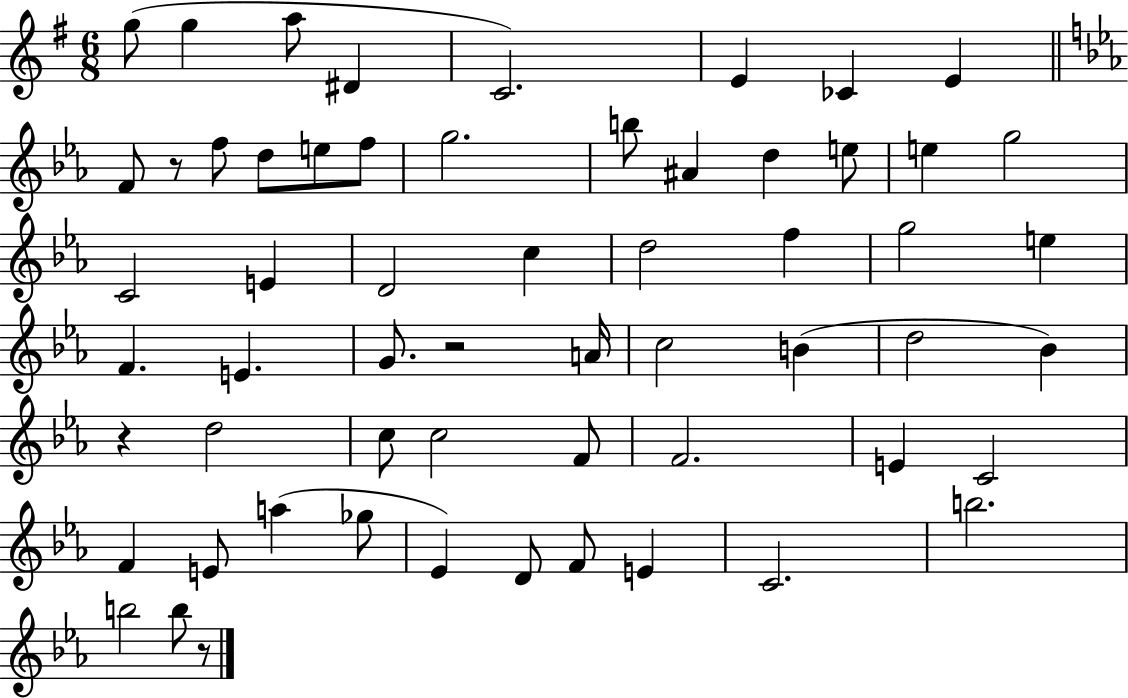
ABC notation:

X:1
T:
M:6/8
L:1/8
K:G
(g g2 a ^D2 | C6) | E2 _C2 E2 ||
K:Cm
F z f d =e f | g6 | =b ^A2 d2 =e | =e2 g4 |
C4 =E2 | D4 c2 | d4 f2 | g4 =e2 |
F3 =E3 | G3/2 z4 =A/2 | c4 (=B2 | d4 B2) |
z2 d4 | c c4 F | F6 | =E2 C4 |
F2 =E (=a2 _g | E2) D F =E2 | C6 | =b6 |
=b4 =b z |]